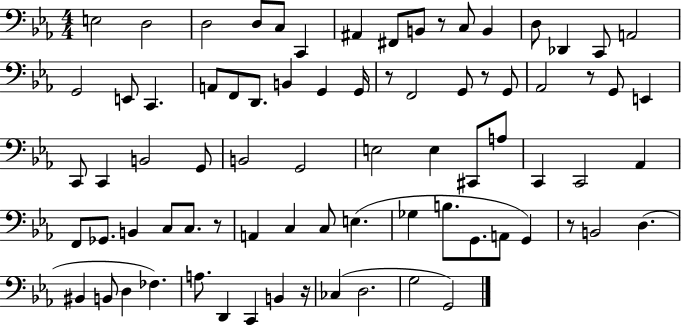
E3/h D3/h D3/h D3/e C3/e C2/q A#2/q F#2/e B2/e R/e C3/e B2/q D3/e Db2/q C2/e A2/h G2/h E2/e C2/q. A2/e F2/e D2/e. B2/q G2/q G2/s R/e F2/h G2/e R/e G2/e Ab2/h R/e G2/e E2/q C2/e C2/q B2/h G2/e B2/h G2/h E3/h E3/q C#2/e A3/e C2/q C2/h Ab2/q F2/e Gb2/e. B2/q C3/e C3/e. R/e A2/q C3/q C3/e E3/q. Gb3/q B3/e. G2/e. A2/e G2/q R/e B2/h D3/q. B#2/q B2/e D3/q Fb3/q. A3/e. D2/q C2/q B2/q R/s Cb3/q D3/h. G3/h G2/h